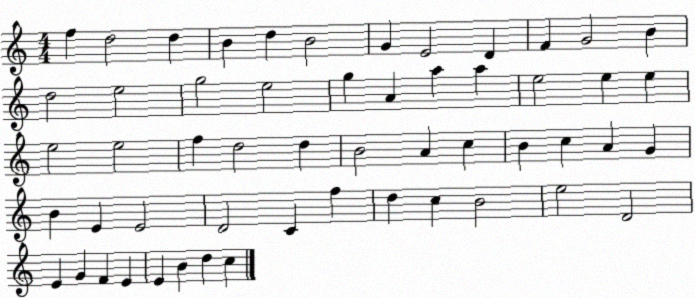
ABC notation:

X:1
T:
M:4/4
L:1/8
K:C
f2 d4 d2 | B2 d2 B4 | G2 E4 D2 | F2 G4 B2 |
d4 e4 | g4 e4 | g2 A2 a2 a2 | e4 e2 e2 |
e4 e4 | f2 d4 d2 | B4 A2 c2 | B2 c2 A2 G2 |
B2 E2 E4 | D4 C2 f2 | d2 c2 B4 | e4 D4 |
E2 G2 F2 E2 | E2 B2 d2 c2 |]